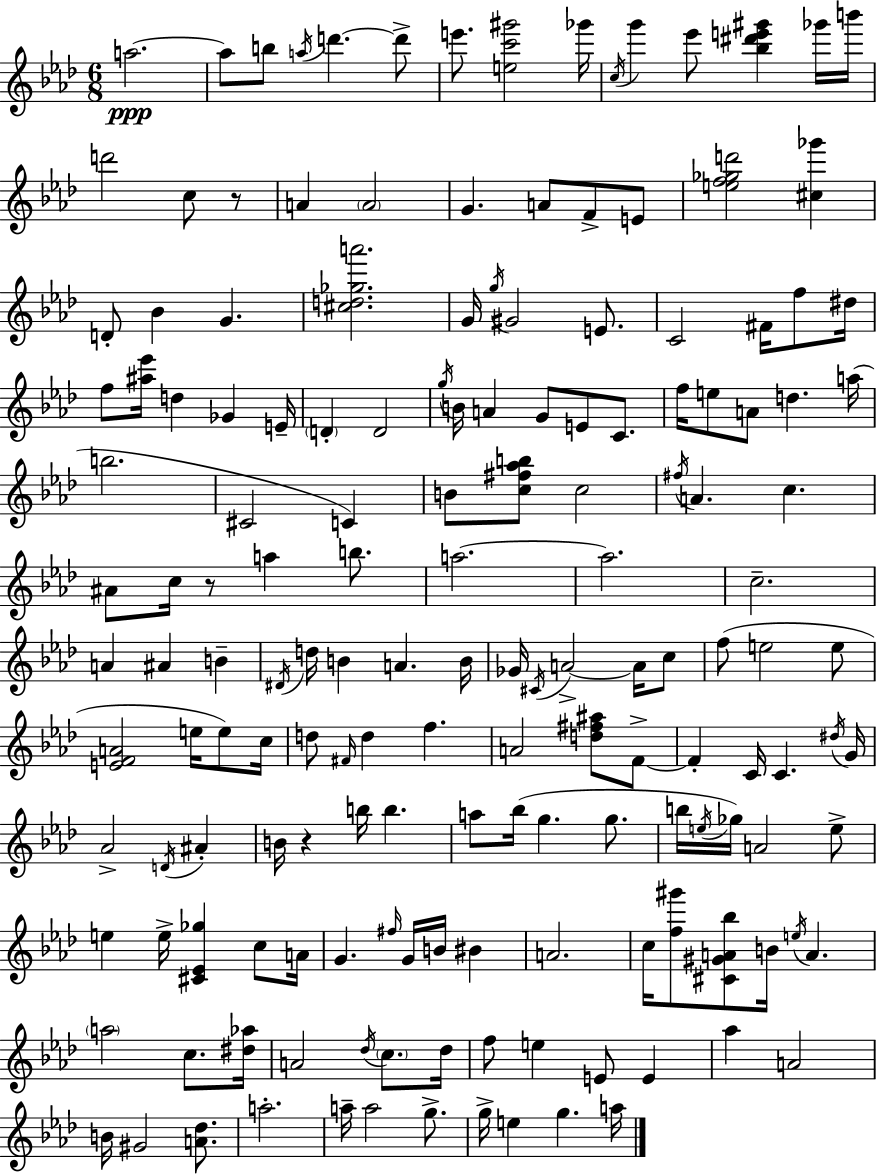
{
  \clef treble
  \numericTimeSignature
  \time 6/8
  \key aes \major
  a''2.~\ppp | a''8 b''8 \acciaccatura { a''16 } d'''4.~ d'''8-> | e'''8. <e'' c''' gis'''>2 ges'''16 | \acciaccatura { c''16 } g'''4 ees'''8 <bes'' dis''' e''' gis'''>4 ges'''16 b'''16 | \break d'''2 c''8 r8 | a'4 \parenthesize a'2 | g'4. a'8 f'8-> e'8 | <e'' f'' ges'' d'''>2 <cis'' ges'''>4 | \break d'8-. bes'4 g'4. | <cis'' d'' ges'' a'''>2. | g'16 \acciaccatura { g''16 } gis'2 e'8. | c'2 fis'16 f''8 dis''16 | \break f''8 <ais'' ees'''>16 d''4 ges'4 e'16-- | \parenthesize d'4-. d'2 | \acciaccatura { g''16 } b'16 a'4 g'8 e'8 c'8. | f''16 e''8 a'8 d''4. a''16( | \break b''2. | cis'2 c'4) | b'8 <c'' fis'' aes'' b''>8 c''2 | \acciaccatura { fis''16 } a'4. c''4. | \break ais'8 c''16 r8 a''4 b''8. | a''2.~ | a''2. | c''2.-- | \break a'4 ais'4 b'4-- | \acciaccatura { dis'16 } d''16 b'4 a'4. b'16 | ges'16 \acciaccatura { cis'16 } a'2->~ a'16 c''8 | f''8( e''2 e''8 | \break <e' f' a'>2 e''16 e''8) c''16 | d''8 \grace { fis'16 } d''4 f''4. | a'2 <d'' fis'' ais''>8 f'8->~ | f'4-. c'16 c'4. \acciaccatura { dis''16 } g'16 | \break aes'2-> \acciaccatura { d'16 } ais'4-. | b'16 r4 b''16 b''4. | a''8 bes''16( g''4. g''8. | b''16 \acciaccatura { e''16 } ges''16) a'2 e''8-> | \break e''4 e''16-> <cis' ees' ges''>4 c''8 a'16 | g'4. \grace { fis''16 } g'16 b'16 bis'4 | a'2. | c''16 <f'' gis'''>8 <cis' gis' a' bes''>8 b'16 \acciaccatura { e''16 } a'4. | \break \parenthesize a''2 c''8. <dis'' aes''>16 | a'2 \acciaccatura { des''16 } \parenthesize c''8. des''16 | f''8 e''4 e'8 e'4 | aes''4 a'2 | \break b'16 gis'2 <a' des''>8. | a''2.-. | a''16-- a''2 g''8.-> | g''16-> e''4 g''4. a''16 | \break \bar "|."
}